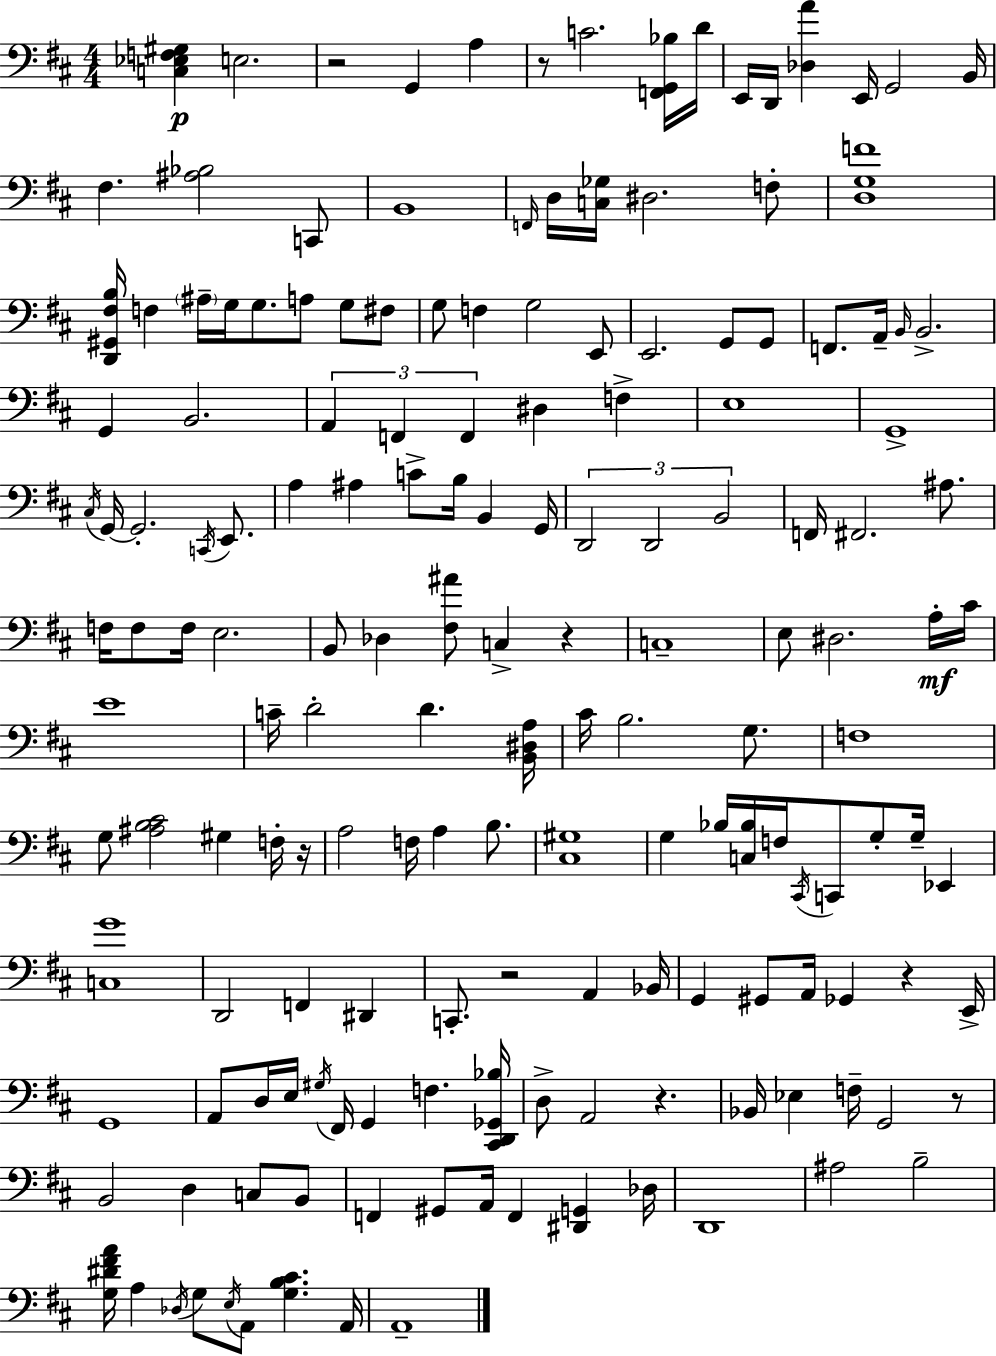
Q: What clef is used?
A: bass